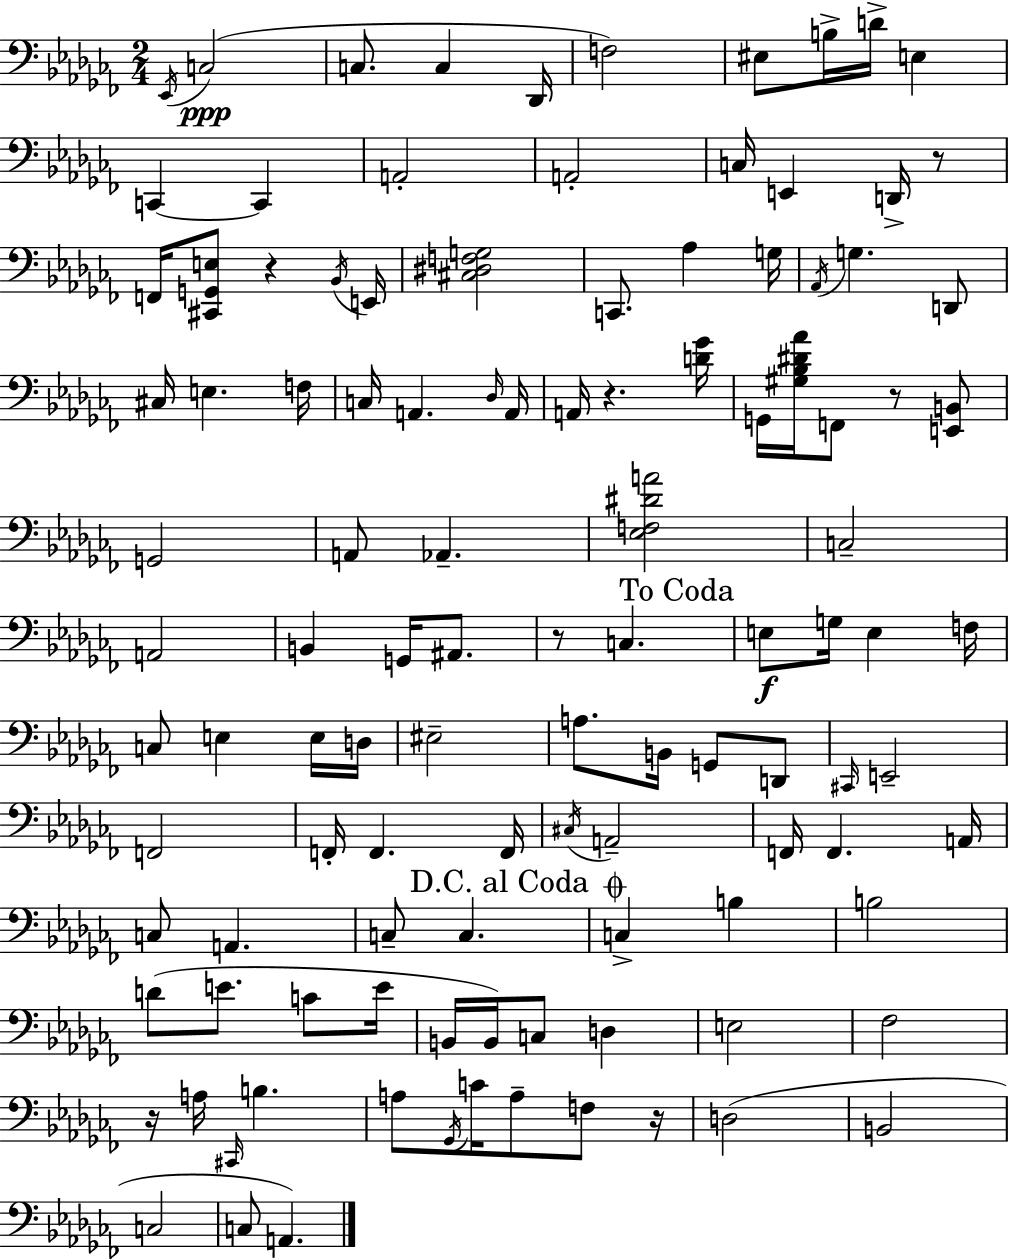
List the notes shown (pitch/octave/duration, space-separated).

{Eb2/s} C3/h C3/e. C3/q Db2/s F3/h E#3/e B3/s D4/s E3/q C2/q C2/q A2/h A2/h C3/s E2/q D2/s R/e F2/s [C#2,G2,E3]/e R/q {Bb2/s} E2/s [C#3,D#3,F3,G3]/h C2/e. Ab3/q G3/s {Ab2/s} G3/q. D2/e C#3/s E3/q. F3/s C3/s A2/q. {Db3/s} A2/s A2/s R/q. [D4,Gb4]/s G2/s [G#3,Bb3,D#4,Ab4]/s F2/e R/e [E2,B2]/e G2/h A2/e Ab2/q. [Eb3,F3,D#4,A4]/h C3/h A2/h B2/q G2/s A#2/e. R/e C3/q. E3/e G3/s E3/q F3/s C3/e E3/q E3/s D3/s E#3/h A3/e. B2/s G2/e D2/e {C#2/s} E2/h F2/h F2/s F2/q. F2/s {C#3/s} A2/h F2/s F2/q. A2/s C3/e A2/q. C3/e C3/q. C3/q B3/q B3/h D4/e E4/e. C4/e E4/s B2/s B2/s C3/e D3/q E3/h Fb3/h R/s A3/s {C#2/s} B3/q. A3/e {Gb2/s} C4/s A3/e F3/e R/s D3/h B2/h C3/h C3/e A2/q.